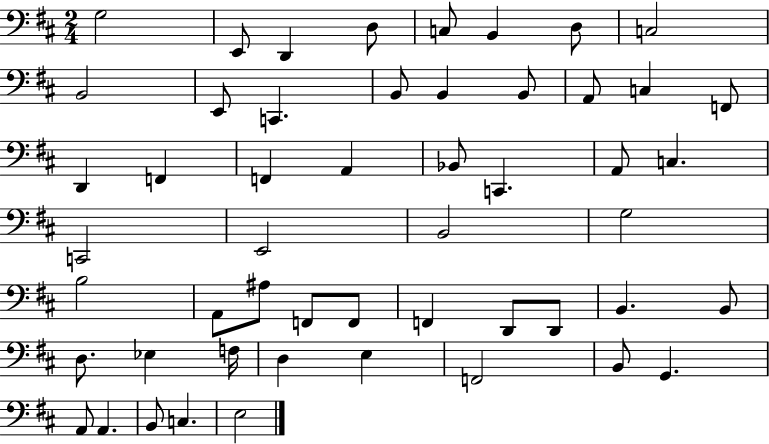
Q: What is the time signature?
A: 2/4